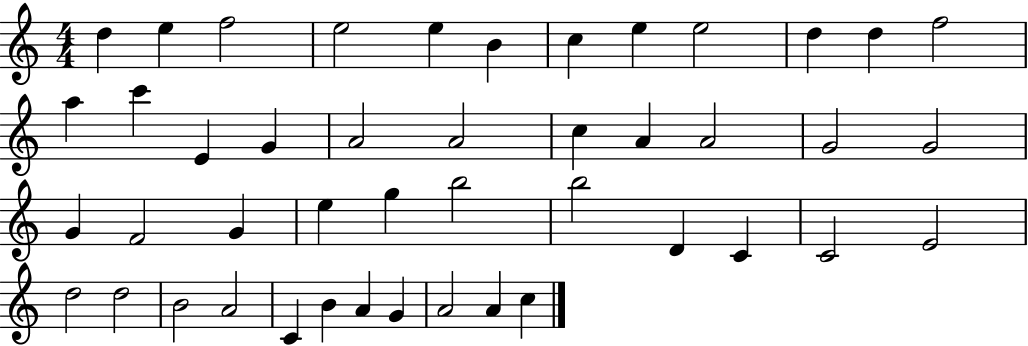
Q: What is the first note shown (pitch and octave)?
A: D5